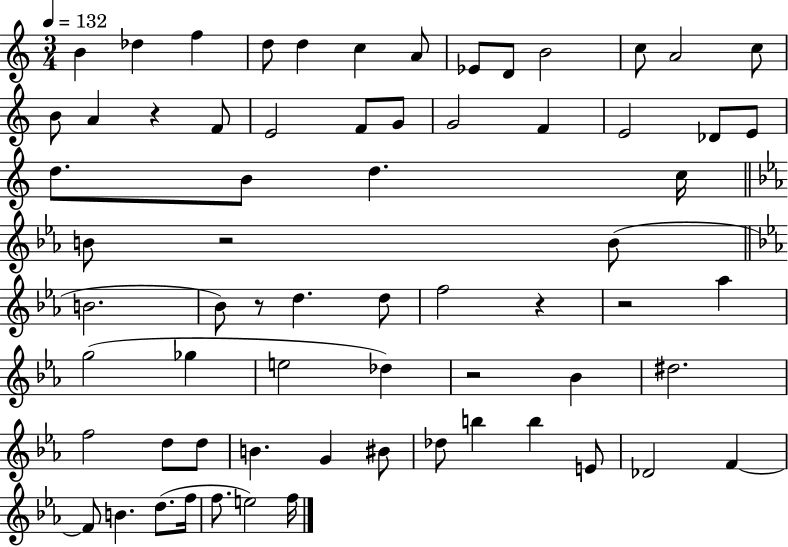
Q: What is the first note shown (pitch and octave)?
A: B4